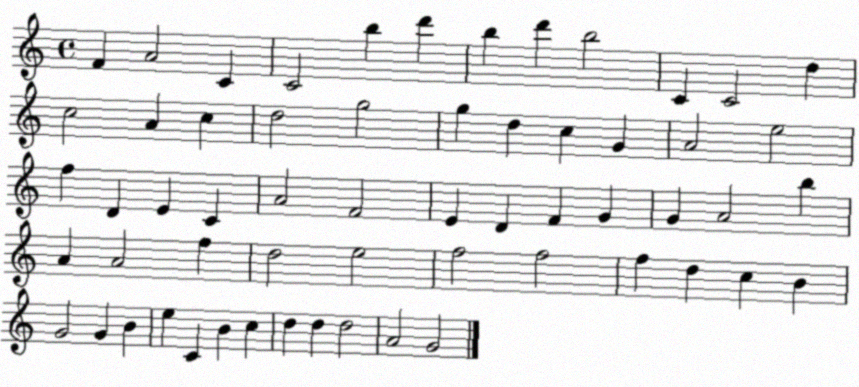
X:1
T:
M:C
L:1/8
K:C
F2 A4 C2 | C4 b2 d'2 | b2 d'2 b4 | C2 C4 d2 |
c4 A2 c2 | d4 g4 | g2 d2 c2 G2 | A4 e4 |
f2 D2 E2 C2 | A4 F4 | E2 D2 F2 G2 | G2 A4 b2 |
A2 A4 f2 | d4 e4 | f4 f4 | f2 d2 c2 B2 |
G4 G2 B2 | e2 C2 B2 c2 | d2 d2 d4 | A4 G4 |]